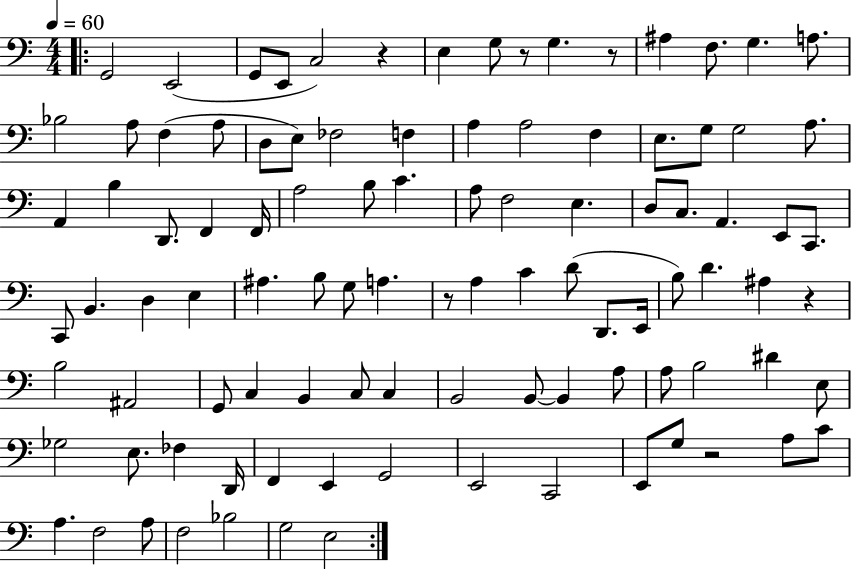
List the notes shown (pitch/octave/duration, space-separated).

G2/h E2/h G2/e E2/e C3/h R/q E3/q G3/e R/e G3/q. R/e A#3/q F3/e. G3/q. A3/e. Bb3/h A3/e F3/q A3/e D3/e E3/e Fb3/h F3/q A3/q A3/h F3/q E3/e. G3/e G3/h A3/e. A2/q B3/q D2/e. F2/q F2/s A3/h B3/e C4/q. A3/e F3/h E3/q. D3/e C3/e. A2/q. E2/e C2/e. C2/e B2/q. D3/q E3/q A#3/q. B3/e G3/e A3/q. R/e A3/q C4/q D4/e D2/e. E2/s B3/e D4/q. A#3/q R/q B3/h A#2/h G2/e C3/q B2/q C3/e C3/q B2/h B2/e B2/q A3/e A3/e B3/h D#4/q E3/e Gb3/h E3/e. Fb3/q D2/s F2/q E2/q G2/h E2/h C2/h E2/e G3/e R/h A3/e C4/e A3/q. F3/h A3/e F3/h Bb3/h G3/h E3/h